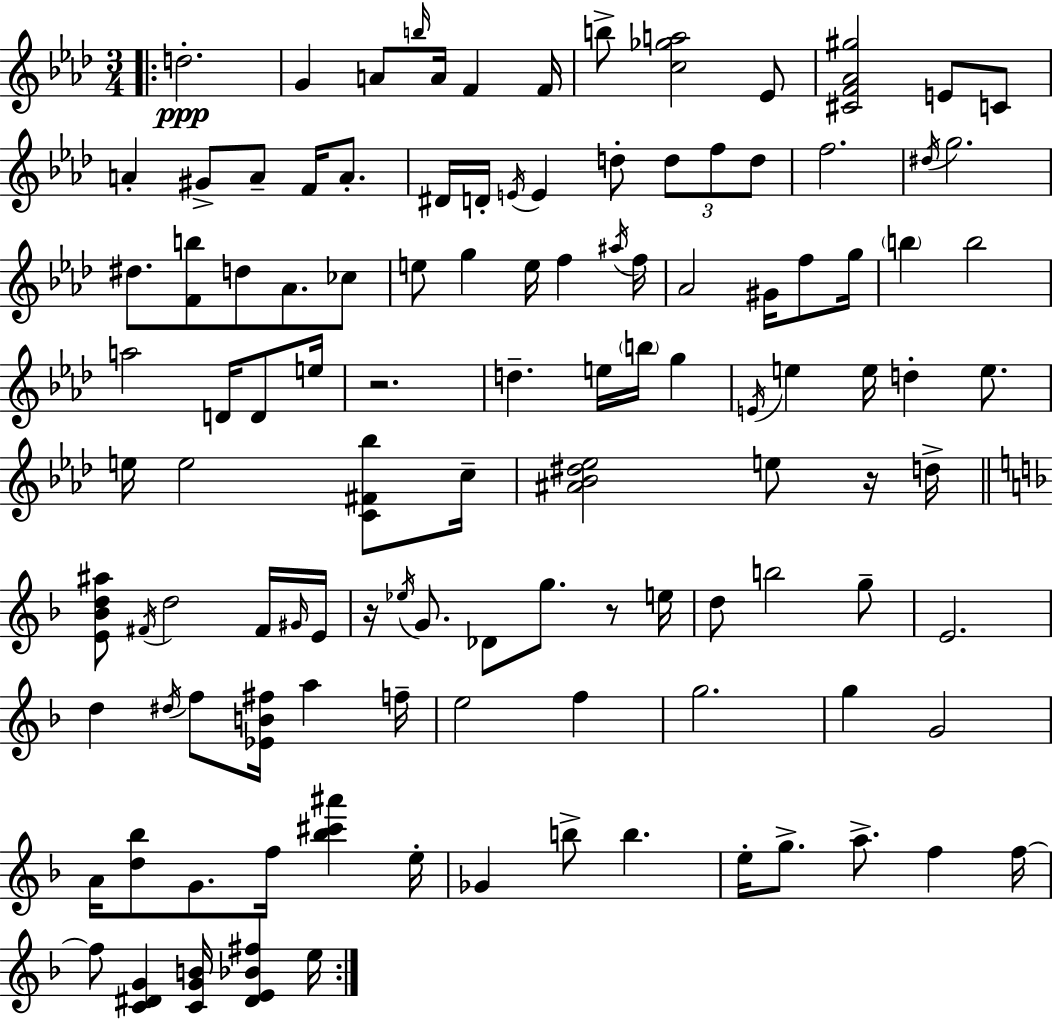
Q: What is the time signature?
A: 3/4